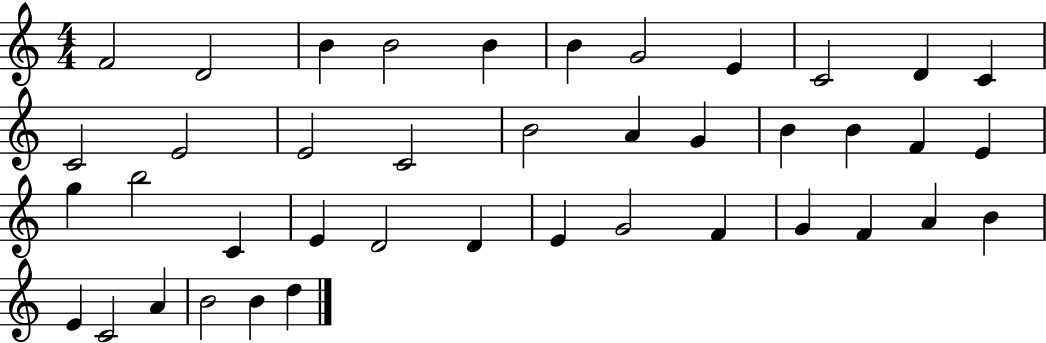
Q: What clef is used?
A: treble